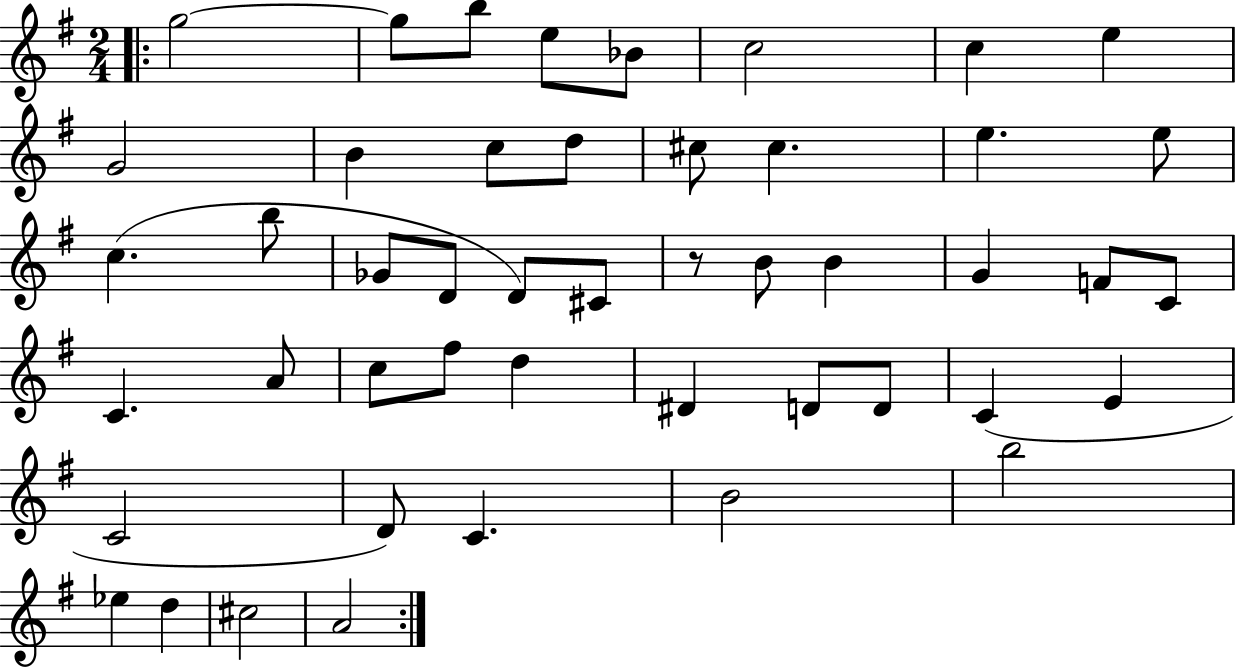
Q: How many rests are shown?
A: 1